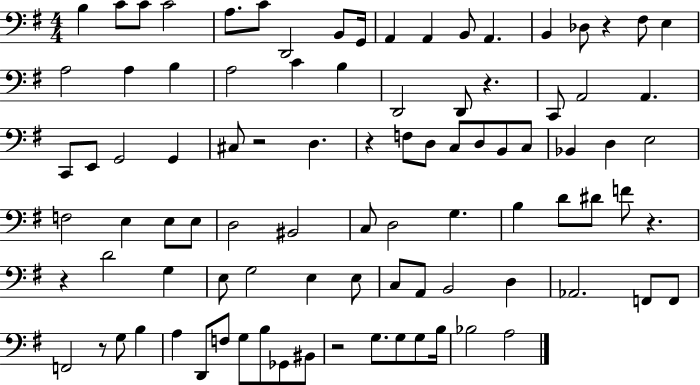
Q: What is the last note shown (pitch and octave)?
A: A3